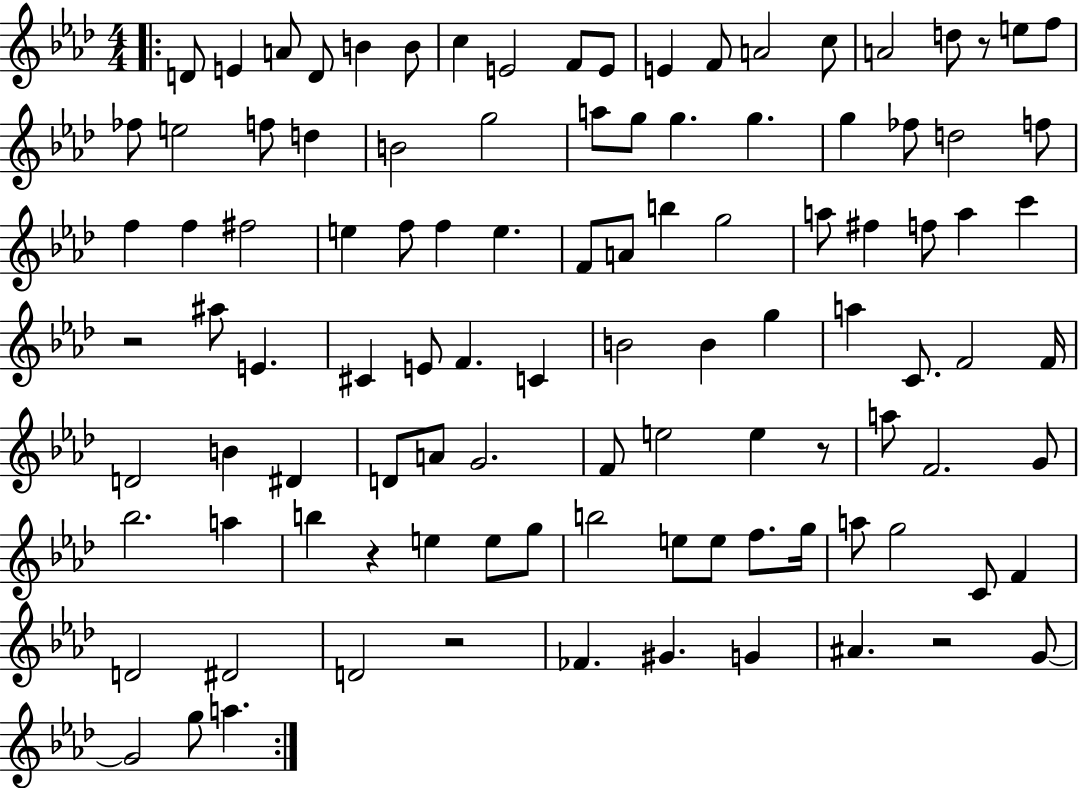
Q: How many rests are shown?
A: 6